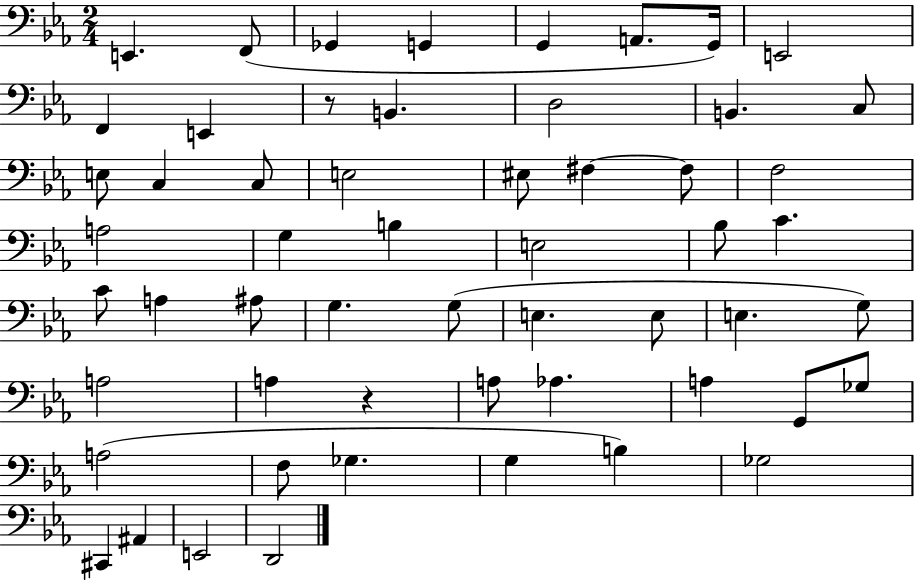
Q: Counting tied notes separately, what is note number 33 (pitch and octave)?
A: G3